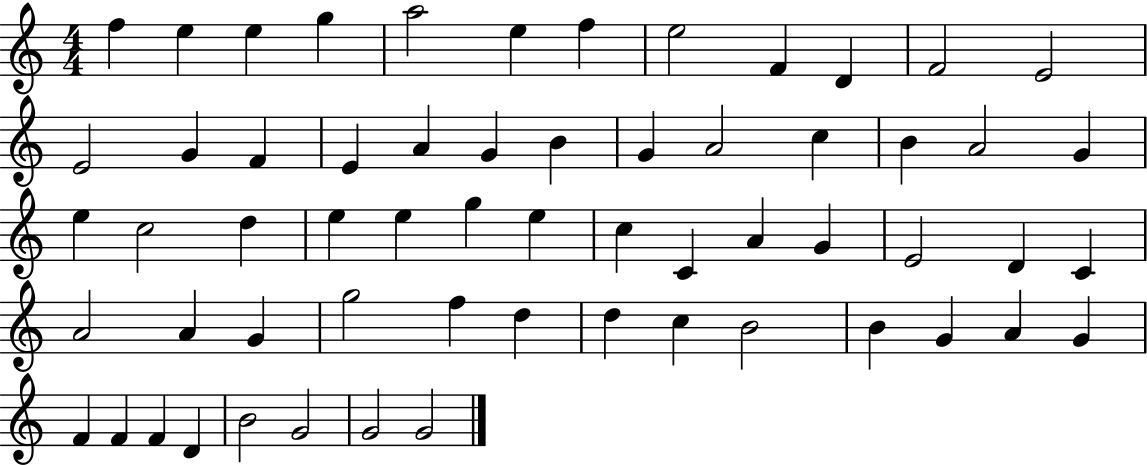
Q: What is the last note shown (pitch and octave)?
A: G4